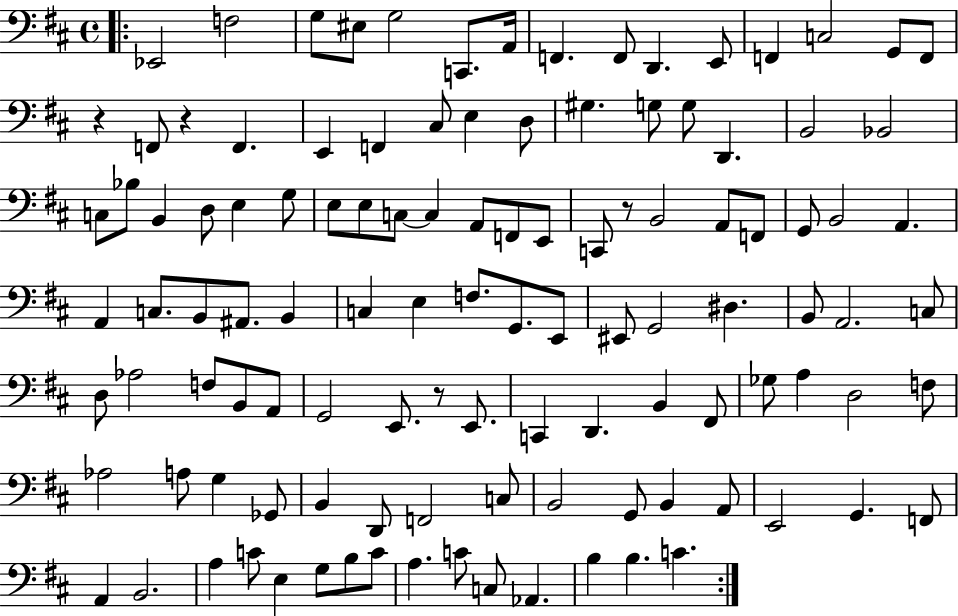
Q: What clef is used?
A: bass